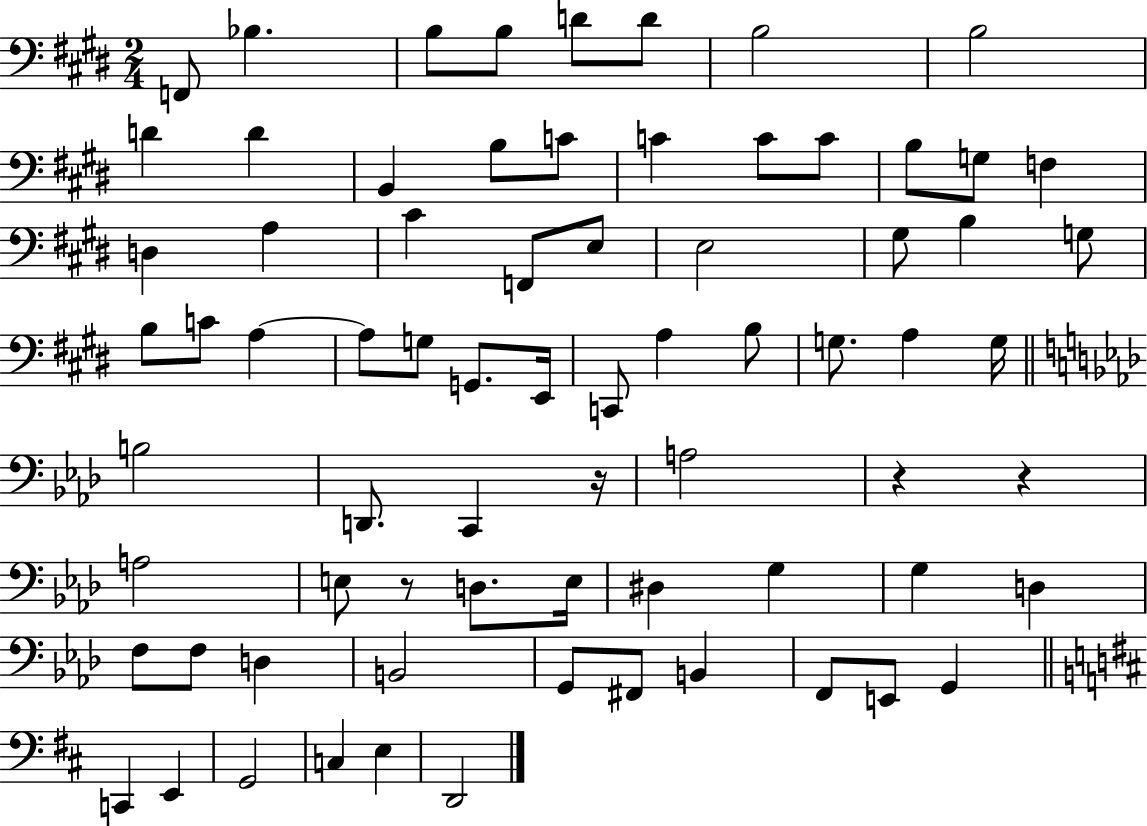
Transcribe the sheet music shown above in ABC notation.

X:1
T:
M:2/4
L:1/8
K:E clef=bass
=F,, _B,3 | B, B, =D =D | B,4 | B,4 |
=D2 =D2 | B,,2 B, =C | =C2 =C =C | B, =G, =F,2 |
=D,2 A,2 | C2 =F,, E, | E,4 | G, B,2 =G, |
B, =C A,2- | A, =G, =G,,3/2 E,,/2 | =C,, A,2 B, | =G,3/2 A,2 =G,/2 ||
K:Fm clef=bass
=B,4 | =D,,3/2 C,,2 z/2 | =A,4 | z2 z2 |
=A,4 | =E, z =D,3/2 =E,/2 | ^D,2 G,2 | G,2 =D,2 |
F, F, =D,2 | =B,,4 | G,, ^F,, =B,,2 | F,, =E,, G,,2 ||
K:Bm clef=bass
=C,,2 E,,2 | G,,4 | =C,2 E,2 | D,,4 |]